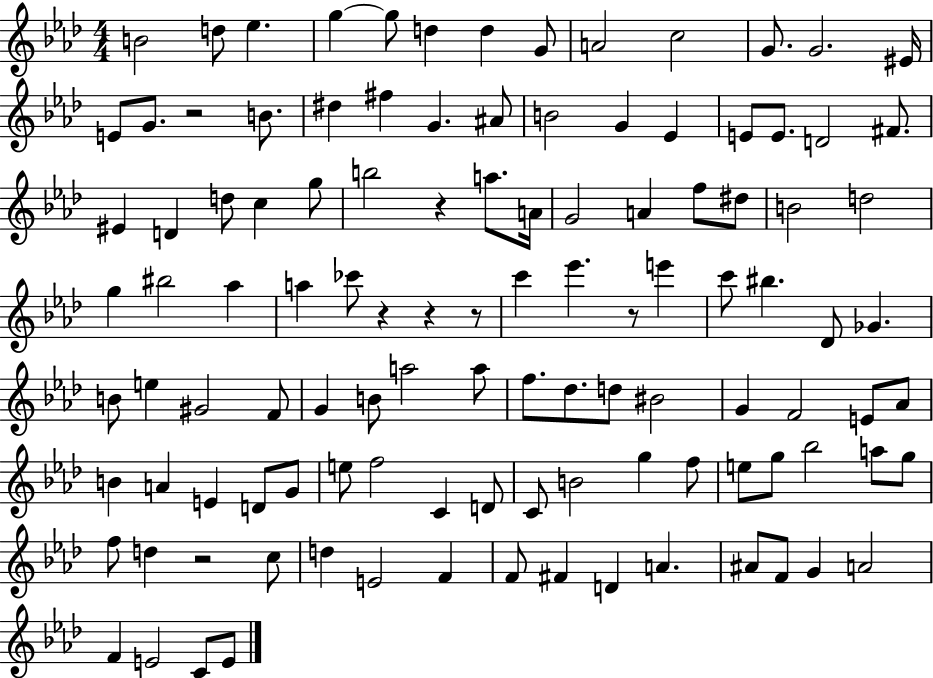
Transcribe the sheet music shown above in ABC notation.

X:1
T:
M:4/4
L:1/8
K:Ab
=B4 =d e3 | g2- g =d2 =d2 G | =A4 c4 | G3/2 G6 ^E/2 |
=E G3/2 z4 =B3/2 | ^d2 ^f2 G3 ^A | =B4 G2 E2 | =E =E3/2 =D4 ^F3/2 |
^E2 =D2 =d c2 g | =b4 z2 =a3/2 =A/2 | G4 =A2 f ^d | =B4 =d4 |
g2 ^b4 a2 | =a2 _c' z2 z2 z | c'2 e'3 z =e'2 | c' ^b3 D _G3 |
=B =e2 ^G4 F | G2 =B =a4 =a | f3/2 d3/2 =d ^B4 | G2 F4 =E A |
=B2 =A2 =E2 =D G | =e f4 C2 =D | C =B4 g2 f | =e g b4 =a g |
f =d2 z4 c | =d2 =E4 F2 | F ^F2 =D2 =A3 | ^A F G2 =A4 |
F2 =E4 C =E |]